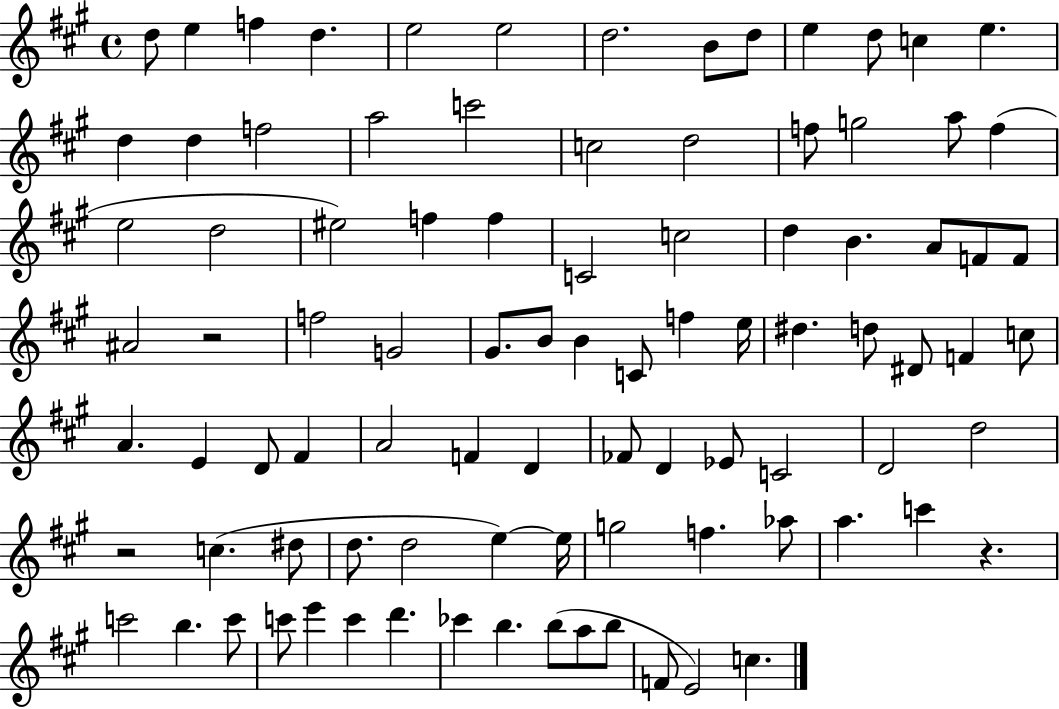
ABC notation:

X:1
T:
M:C
L:1/8
K:A
d e2 =f2 d3 | e4 e4 | d6 B d | e2 d =c2 e3 |
d2 d2 =f4 | a4 =c'4 | =c4 d4 | =f =g4 a (=f2 |
e4 d4 | ^e4) =f2 =f2 | =C4 =c4 | d2 B3 A =F =F |
^A4 z4 | =f4 =G4 | G3/2 B B2 =C =f2 e/2 | ^d3 =d ^D =F2 =c |
A3 E2 D F2 | A4 =F2 D2 | _F D2 _E =C4 | D4 d4 |
z4 (=c3 ^d | d3/2 d4 e2-) e/2 | =g4 =f3 _a | a3 =c'2 z3 |
=c'4 b3 =c' | =c' e'2 =c'2 d'3 | _c'2 b3 (b a b | =F E4) =c3 |]